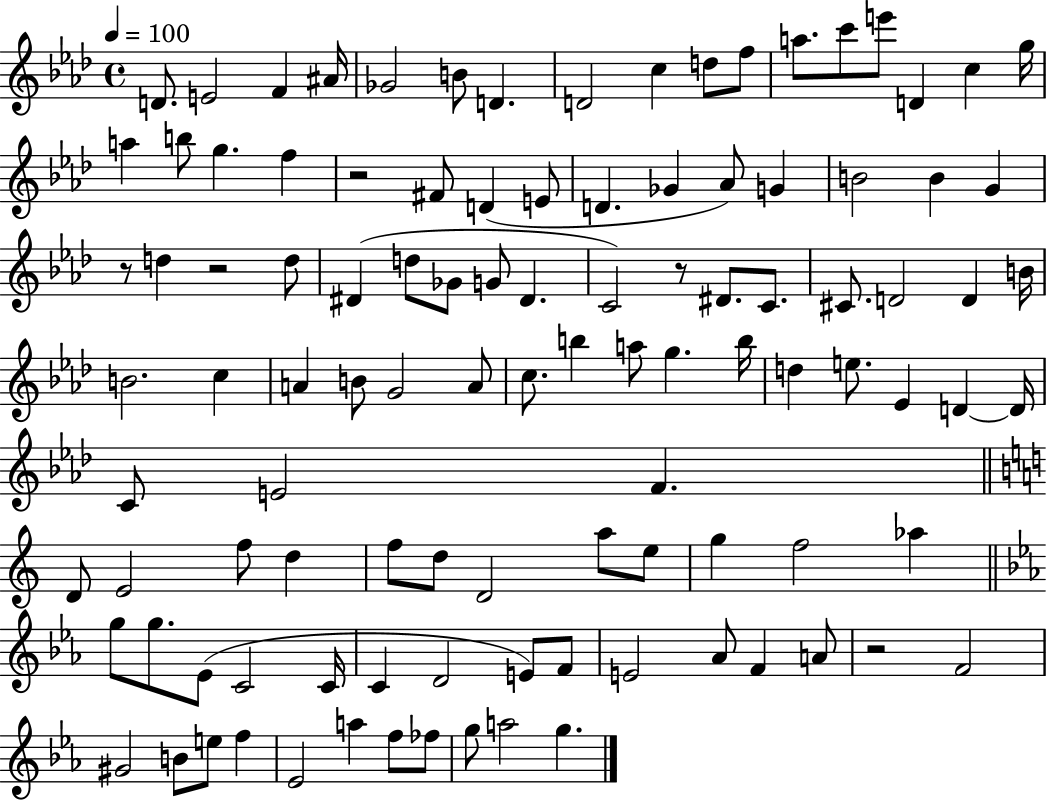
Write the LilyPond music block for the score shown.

{
  \clef treble
  \time 4/4
  \defaultTimeSignature
  \key aes \major
  \tempo 4 = 100
  d'8. e'2 f'4 ais'16 | ges'2 b'8 d'4. | d'2 c''4 d''8 f''8 | a''8. c'''8 e'''8 d'4 c''4 g''16 | \break a''4 b''8 g''4. f''4 | r2 fis'8 d'4( e'8 | d'4. ges'4 aes'8) g'4 | b'2 b'4 g'4 | \break r8 d''4 r2 d''8 | dis'4( d''8 ges'8 g'8 dis'4. | c'2) r8 dis'8. c'8. | cis'8. d'2 d'4 b'16 | \break b'2. c''4 | a'4 b'8 g'2 a'8 | c''8. b''4 a''8 g''4. b''16 | d''4 e''8. ees'4 d'4~ d'16 | \break c'8 e'2 f'4. | \bar "||" \break \key c \major d'8 e'2 f''8 d''4 | f''8 d''8 d'2 a''8 e''8 | g''4 f''2 aes''4 | \bar "||" \break \key ees \major g''8 g''8. ees'8( c'2 c'16 | c'4 d'2 e'8) f'8 | e'2 aes'8 f'4 a'8 | r2 f'2 | \break gis'2 b'8 e''8 f''4 | ees'2 a''4 f''8 fes''8 | g''8 a''2 g''4. | \bar "|."
}